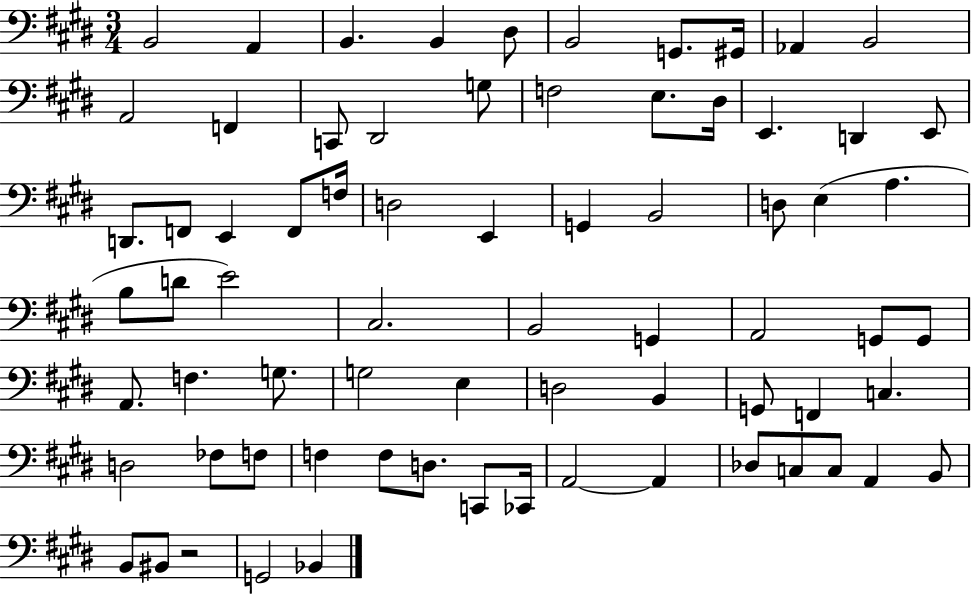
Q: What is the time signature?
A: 3/4